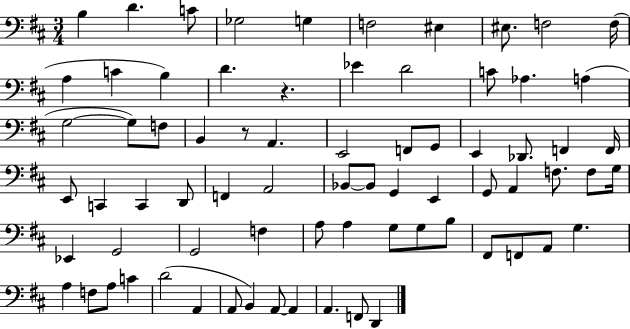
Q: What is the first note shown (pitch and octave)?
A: B3